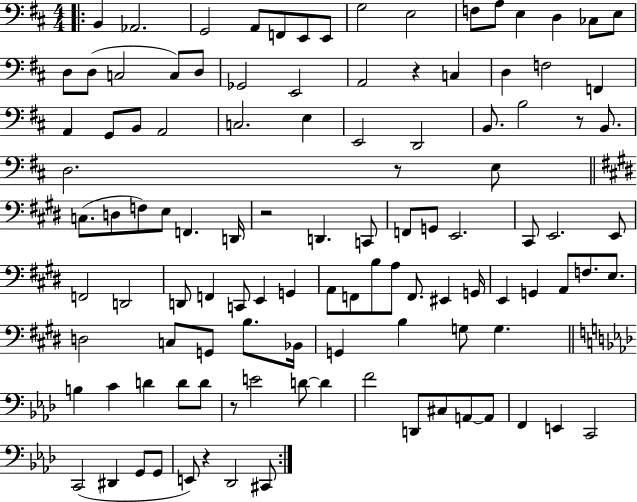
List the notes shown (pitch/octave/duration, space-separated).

B2/q Ab2/h. G2/h A2/e F2/e E2/e E2/e G3/h E3/h F3/e A3/e E3/q D3/q Cb3/e E3/e D3/e D3/e C3/h C3/e D3/e Gb2/h E2/h A2/h R/q C3/q D3/q F3/h F2/q A2/q G2/e B2/e A2/h C3/h. E3/q E2/h D2/h B2/e. B3/h R/e B2/e. D3/h. R/e E3/e C3/e. D3/e F3/e E3/e F2/q. D2/s R/h D2/q. C2/e F2/e G2/e E2/h. C#2/e E2/h. E2/e F2/h D2/h D2/e F2/q C2/e E2/q G2/q A2/e F2/e B3/e A3/e F2/e. E#2/q G2/s E2/q G2/q A2/e F3/e. E3/e. D3/h C3/e G2/e B3/e. Bb2/s G2/q B3/q G3/e G3/q. B3/q C4/q D4/q D4/e D4/e R/e E4/h D4/e D4/q F4/h D2/e C#3/e A2/e A2/e F2/q E2/q C2/h C2/h D#2/q G2/e G2/e E2/e R/q Db2/h C#2/e